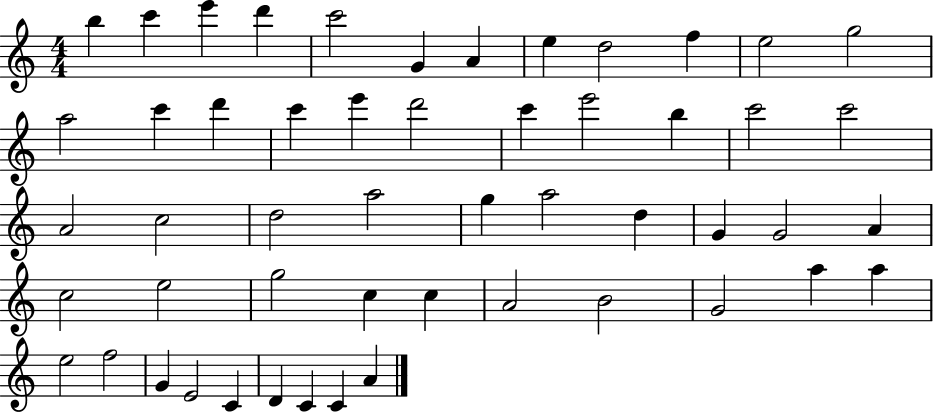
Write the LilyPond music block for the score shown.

{
  \clef treble
  \numericTimeSignature
  \time 4/4
  \key c \major
  b''4 c'''4 e'''4 d'''4 | c'''2 g'4 a'4 | e''4 d''2 f''4 | e''2 g''2 | \break a''2 c'''4 d'''4 | c'''4 e'''4 d'''2 | c'''4 e'''2 b''4 | c'''2 c'''2 | \break a'2 c''2 | d''2 a''2 | g''4 a''2 d''4 | g'4 g'2 a'4 | \break c''2 e''2 | g''2 c''4 c''4 | a'2 b'2 | g'2 a''4 a''4 | \break e''2 f''2 | g'4 e'2 c'4 | d'4 c'4 c'4 a'4 | \bar "|."
}